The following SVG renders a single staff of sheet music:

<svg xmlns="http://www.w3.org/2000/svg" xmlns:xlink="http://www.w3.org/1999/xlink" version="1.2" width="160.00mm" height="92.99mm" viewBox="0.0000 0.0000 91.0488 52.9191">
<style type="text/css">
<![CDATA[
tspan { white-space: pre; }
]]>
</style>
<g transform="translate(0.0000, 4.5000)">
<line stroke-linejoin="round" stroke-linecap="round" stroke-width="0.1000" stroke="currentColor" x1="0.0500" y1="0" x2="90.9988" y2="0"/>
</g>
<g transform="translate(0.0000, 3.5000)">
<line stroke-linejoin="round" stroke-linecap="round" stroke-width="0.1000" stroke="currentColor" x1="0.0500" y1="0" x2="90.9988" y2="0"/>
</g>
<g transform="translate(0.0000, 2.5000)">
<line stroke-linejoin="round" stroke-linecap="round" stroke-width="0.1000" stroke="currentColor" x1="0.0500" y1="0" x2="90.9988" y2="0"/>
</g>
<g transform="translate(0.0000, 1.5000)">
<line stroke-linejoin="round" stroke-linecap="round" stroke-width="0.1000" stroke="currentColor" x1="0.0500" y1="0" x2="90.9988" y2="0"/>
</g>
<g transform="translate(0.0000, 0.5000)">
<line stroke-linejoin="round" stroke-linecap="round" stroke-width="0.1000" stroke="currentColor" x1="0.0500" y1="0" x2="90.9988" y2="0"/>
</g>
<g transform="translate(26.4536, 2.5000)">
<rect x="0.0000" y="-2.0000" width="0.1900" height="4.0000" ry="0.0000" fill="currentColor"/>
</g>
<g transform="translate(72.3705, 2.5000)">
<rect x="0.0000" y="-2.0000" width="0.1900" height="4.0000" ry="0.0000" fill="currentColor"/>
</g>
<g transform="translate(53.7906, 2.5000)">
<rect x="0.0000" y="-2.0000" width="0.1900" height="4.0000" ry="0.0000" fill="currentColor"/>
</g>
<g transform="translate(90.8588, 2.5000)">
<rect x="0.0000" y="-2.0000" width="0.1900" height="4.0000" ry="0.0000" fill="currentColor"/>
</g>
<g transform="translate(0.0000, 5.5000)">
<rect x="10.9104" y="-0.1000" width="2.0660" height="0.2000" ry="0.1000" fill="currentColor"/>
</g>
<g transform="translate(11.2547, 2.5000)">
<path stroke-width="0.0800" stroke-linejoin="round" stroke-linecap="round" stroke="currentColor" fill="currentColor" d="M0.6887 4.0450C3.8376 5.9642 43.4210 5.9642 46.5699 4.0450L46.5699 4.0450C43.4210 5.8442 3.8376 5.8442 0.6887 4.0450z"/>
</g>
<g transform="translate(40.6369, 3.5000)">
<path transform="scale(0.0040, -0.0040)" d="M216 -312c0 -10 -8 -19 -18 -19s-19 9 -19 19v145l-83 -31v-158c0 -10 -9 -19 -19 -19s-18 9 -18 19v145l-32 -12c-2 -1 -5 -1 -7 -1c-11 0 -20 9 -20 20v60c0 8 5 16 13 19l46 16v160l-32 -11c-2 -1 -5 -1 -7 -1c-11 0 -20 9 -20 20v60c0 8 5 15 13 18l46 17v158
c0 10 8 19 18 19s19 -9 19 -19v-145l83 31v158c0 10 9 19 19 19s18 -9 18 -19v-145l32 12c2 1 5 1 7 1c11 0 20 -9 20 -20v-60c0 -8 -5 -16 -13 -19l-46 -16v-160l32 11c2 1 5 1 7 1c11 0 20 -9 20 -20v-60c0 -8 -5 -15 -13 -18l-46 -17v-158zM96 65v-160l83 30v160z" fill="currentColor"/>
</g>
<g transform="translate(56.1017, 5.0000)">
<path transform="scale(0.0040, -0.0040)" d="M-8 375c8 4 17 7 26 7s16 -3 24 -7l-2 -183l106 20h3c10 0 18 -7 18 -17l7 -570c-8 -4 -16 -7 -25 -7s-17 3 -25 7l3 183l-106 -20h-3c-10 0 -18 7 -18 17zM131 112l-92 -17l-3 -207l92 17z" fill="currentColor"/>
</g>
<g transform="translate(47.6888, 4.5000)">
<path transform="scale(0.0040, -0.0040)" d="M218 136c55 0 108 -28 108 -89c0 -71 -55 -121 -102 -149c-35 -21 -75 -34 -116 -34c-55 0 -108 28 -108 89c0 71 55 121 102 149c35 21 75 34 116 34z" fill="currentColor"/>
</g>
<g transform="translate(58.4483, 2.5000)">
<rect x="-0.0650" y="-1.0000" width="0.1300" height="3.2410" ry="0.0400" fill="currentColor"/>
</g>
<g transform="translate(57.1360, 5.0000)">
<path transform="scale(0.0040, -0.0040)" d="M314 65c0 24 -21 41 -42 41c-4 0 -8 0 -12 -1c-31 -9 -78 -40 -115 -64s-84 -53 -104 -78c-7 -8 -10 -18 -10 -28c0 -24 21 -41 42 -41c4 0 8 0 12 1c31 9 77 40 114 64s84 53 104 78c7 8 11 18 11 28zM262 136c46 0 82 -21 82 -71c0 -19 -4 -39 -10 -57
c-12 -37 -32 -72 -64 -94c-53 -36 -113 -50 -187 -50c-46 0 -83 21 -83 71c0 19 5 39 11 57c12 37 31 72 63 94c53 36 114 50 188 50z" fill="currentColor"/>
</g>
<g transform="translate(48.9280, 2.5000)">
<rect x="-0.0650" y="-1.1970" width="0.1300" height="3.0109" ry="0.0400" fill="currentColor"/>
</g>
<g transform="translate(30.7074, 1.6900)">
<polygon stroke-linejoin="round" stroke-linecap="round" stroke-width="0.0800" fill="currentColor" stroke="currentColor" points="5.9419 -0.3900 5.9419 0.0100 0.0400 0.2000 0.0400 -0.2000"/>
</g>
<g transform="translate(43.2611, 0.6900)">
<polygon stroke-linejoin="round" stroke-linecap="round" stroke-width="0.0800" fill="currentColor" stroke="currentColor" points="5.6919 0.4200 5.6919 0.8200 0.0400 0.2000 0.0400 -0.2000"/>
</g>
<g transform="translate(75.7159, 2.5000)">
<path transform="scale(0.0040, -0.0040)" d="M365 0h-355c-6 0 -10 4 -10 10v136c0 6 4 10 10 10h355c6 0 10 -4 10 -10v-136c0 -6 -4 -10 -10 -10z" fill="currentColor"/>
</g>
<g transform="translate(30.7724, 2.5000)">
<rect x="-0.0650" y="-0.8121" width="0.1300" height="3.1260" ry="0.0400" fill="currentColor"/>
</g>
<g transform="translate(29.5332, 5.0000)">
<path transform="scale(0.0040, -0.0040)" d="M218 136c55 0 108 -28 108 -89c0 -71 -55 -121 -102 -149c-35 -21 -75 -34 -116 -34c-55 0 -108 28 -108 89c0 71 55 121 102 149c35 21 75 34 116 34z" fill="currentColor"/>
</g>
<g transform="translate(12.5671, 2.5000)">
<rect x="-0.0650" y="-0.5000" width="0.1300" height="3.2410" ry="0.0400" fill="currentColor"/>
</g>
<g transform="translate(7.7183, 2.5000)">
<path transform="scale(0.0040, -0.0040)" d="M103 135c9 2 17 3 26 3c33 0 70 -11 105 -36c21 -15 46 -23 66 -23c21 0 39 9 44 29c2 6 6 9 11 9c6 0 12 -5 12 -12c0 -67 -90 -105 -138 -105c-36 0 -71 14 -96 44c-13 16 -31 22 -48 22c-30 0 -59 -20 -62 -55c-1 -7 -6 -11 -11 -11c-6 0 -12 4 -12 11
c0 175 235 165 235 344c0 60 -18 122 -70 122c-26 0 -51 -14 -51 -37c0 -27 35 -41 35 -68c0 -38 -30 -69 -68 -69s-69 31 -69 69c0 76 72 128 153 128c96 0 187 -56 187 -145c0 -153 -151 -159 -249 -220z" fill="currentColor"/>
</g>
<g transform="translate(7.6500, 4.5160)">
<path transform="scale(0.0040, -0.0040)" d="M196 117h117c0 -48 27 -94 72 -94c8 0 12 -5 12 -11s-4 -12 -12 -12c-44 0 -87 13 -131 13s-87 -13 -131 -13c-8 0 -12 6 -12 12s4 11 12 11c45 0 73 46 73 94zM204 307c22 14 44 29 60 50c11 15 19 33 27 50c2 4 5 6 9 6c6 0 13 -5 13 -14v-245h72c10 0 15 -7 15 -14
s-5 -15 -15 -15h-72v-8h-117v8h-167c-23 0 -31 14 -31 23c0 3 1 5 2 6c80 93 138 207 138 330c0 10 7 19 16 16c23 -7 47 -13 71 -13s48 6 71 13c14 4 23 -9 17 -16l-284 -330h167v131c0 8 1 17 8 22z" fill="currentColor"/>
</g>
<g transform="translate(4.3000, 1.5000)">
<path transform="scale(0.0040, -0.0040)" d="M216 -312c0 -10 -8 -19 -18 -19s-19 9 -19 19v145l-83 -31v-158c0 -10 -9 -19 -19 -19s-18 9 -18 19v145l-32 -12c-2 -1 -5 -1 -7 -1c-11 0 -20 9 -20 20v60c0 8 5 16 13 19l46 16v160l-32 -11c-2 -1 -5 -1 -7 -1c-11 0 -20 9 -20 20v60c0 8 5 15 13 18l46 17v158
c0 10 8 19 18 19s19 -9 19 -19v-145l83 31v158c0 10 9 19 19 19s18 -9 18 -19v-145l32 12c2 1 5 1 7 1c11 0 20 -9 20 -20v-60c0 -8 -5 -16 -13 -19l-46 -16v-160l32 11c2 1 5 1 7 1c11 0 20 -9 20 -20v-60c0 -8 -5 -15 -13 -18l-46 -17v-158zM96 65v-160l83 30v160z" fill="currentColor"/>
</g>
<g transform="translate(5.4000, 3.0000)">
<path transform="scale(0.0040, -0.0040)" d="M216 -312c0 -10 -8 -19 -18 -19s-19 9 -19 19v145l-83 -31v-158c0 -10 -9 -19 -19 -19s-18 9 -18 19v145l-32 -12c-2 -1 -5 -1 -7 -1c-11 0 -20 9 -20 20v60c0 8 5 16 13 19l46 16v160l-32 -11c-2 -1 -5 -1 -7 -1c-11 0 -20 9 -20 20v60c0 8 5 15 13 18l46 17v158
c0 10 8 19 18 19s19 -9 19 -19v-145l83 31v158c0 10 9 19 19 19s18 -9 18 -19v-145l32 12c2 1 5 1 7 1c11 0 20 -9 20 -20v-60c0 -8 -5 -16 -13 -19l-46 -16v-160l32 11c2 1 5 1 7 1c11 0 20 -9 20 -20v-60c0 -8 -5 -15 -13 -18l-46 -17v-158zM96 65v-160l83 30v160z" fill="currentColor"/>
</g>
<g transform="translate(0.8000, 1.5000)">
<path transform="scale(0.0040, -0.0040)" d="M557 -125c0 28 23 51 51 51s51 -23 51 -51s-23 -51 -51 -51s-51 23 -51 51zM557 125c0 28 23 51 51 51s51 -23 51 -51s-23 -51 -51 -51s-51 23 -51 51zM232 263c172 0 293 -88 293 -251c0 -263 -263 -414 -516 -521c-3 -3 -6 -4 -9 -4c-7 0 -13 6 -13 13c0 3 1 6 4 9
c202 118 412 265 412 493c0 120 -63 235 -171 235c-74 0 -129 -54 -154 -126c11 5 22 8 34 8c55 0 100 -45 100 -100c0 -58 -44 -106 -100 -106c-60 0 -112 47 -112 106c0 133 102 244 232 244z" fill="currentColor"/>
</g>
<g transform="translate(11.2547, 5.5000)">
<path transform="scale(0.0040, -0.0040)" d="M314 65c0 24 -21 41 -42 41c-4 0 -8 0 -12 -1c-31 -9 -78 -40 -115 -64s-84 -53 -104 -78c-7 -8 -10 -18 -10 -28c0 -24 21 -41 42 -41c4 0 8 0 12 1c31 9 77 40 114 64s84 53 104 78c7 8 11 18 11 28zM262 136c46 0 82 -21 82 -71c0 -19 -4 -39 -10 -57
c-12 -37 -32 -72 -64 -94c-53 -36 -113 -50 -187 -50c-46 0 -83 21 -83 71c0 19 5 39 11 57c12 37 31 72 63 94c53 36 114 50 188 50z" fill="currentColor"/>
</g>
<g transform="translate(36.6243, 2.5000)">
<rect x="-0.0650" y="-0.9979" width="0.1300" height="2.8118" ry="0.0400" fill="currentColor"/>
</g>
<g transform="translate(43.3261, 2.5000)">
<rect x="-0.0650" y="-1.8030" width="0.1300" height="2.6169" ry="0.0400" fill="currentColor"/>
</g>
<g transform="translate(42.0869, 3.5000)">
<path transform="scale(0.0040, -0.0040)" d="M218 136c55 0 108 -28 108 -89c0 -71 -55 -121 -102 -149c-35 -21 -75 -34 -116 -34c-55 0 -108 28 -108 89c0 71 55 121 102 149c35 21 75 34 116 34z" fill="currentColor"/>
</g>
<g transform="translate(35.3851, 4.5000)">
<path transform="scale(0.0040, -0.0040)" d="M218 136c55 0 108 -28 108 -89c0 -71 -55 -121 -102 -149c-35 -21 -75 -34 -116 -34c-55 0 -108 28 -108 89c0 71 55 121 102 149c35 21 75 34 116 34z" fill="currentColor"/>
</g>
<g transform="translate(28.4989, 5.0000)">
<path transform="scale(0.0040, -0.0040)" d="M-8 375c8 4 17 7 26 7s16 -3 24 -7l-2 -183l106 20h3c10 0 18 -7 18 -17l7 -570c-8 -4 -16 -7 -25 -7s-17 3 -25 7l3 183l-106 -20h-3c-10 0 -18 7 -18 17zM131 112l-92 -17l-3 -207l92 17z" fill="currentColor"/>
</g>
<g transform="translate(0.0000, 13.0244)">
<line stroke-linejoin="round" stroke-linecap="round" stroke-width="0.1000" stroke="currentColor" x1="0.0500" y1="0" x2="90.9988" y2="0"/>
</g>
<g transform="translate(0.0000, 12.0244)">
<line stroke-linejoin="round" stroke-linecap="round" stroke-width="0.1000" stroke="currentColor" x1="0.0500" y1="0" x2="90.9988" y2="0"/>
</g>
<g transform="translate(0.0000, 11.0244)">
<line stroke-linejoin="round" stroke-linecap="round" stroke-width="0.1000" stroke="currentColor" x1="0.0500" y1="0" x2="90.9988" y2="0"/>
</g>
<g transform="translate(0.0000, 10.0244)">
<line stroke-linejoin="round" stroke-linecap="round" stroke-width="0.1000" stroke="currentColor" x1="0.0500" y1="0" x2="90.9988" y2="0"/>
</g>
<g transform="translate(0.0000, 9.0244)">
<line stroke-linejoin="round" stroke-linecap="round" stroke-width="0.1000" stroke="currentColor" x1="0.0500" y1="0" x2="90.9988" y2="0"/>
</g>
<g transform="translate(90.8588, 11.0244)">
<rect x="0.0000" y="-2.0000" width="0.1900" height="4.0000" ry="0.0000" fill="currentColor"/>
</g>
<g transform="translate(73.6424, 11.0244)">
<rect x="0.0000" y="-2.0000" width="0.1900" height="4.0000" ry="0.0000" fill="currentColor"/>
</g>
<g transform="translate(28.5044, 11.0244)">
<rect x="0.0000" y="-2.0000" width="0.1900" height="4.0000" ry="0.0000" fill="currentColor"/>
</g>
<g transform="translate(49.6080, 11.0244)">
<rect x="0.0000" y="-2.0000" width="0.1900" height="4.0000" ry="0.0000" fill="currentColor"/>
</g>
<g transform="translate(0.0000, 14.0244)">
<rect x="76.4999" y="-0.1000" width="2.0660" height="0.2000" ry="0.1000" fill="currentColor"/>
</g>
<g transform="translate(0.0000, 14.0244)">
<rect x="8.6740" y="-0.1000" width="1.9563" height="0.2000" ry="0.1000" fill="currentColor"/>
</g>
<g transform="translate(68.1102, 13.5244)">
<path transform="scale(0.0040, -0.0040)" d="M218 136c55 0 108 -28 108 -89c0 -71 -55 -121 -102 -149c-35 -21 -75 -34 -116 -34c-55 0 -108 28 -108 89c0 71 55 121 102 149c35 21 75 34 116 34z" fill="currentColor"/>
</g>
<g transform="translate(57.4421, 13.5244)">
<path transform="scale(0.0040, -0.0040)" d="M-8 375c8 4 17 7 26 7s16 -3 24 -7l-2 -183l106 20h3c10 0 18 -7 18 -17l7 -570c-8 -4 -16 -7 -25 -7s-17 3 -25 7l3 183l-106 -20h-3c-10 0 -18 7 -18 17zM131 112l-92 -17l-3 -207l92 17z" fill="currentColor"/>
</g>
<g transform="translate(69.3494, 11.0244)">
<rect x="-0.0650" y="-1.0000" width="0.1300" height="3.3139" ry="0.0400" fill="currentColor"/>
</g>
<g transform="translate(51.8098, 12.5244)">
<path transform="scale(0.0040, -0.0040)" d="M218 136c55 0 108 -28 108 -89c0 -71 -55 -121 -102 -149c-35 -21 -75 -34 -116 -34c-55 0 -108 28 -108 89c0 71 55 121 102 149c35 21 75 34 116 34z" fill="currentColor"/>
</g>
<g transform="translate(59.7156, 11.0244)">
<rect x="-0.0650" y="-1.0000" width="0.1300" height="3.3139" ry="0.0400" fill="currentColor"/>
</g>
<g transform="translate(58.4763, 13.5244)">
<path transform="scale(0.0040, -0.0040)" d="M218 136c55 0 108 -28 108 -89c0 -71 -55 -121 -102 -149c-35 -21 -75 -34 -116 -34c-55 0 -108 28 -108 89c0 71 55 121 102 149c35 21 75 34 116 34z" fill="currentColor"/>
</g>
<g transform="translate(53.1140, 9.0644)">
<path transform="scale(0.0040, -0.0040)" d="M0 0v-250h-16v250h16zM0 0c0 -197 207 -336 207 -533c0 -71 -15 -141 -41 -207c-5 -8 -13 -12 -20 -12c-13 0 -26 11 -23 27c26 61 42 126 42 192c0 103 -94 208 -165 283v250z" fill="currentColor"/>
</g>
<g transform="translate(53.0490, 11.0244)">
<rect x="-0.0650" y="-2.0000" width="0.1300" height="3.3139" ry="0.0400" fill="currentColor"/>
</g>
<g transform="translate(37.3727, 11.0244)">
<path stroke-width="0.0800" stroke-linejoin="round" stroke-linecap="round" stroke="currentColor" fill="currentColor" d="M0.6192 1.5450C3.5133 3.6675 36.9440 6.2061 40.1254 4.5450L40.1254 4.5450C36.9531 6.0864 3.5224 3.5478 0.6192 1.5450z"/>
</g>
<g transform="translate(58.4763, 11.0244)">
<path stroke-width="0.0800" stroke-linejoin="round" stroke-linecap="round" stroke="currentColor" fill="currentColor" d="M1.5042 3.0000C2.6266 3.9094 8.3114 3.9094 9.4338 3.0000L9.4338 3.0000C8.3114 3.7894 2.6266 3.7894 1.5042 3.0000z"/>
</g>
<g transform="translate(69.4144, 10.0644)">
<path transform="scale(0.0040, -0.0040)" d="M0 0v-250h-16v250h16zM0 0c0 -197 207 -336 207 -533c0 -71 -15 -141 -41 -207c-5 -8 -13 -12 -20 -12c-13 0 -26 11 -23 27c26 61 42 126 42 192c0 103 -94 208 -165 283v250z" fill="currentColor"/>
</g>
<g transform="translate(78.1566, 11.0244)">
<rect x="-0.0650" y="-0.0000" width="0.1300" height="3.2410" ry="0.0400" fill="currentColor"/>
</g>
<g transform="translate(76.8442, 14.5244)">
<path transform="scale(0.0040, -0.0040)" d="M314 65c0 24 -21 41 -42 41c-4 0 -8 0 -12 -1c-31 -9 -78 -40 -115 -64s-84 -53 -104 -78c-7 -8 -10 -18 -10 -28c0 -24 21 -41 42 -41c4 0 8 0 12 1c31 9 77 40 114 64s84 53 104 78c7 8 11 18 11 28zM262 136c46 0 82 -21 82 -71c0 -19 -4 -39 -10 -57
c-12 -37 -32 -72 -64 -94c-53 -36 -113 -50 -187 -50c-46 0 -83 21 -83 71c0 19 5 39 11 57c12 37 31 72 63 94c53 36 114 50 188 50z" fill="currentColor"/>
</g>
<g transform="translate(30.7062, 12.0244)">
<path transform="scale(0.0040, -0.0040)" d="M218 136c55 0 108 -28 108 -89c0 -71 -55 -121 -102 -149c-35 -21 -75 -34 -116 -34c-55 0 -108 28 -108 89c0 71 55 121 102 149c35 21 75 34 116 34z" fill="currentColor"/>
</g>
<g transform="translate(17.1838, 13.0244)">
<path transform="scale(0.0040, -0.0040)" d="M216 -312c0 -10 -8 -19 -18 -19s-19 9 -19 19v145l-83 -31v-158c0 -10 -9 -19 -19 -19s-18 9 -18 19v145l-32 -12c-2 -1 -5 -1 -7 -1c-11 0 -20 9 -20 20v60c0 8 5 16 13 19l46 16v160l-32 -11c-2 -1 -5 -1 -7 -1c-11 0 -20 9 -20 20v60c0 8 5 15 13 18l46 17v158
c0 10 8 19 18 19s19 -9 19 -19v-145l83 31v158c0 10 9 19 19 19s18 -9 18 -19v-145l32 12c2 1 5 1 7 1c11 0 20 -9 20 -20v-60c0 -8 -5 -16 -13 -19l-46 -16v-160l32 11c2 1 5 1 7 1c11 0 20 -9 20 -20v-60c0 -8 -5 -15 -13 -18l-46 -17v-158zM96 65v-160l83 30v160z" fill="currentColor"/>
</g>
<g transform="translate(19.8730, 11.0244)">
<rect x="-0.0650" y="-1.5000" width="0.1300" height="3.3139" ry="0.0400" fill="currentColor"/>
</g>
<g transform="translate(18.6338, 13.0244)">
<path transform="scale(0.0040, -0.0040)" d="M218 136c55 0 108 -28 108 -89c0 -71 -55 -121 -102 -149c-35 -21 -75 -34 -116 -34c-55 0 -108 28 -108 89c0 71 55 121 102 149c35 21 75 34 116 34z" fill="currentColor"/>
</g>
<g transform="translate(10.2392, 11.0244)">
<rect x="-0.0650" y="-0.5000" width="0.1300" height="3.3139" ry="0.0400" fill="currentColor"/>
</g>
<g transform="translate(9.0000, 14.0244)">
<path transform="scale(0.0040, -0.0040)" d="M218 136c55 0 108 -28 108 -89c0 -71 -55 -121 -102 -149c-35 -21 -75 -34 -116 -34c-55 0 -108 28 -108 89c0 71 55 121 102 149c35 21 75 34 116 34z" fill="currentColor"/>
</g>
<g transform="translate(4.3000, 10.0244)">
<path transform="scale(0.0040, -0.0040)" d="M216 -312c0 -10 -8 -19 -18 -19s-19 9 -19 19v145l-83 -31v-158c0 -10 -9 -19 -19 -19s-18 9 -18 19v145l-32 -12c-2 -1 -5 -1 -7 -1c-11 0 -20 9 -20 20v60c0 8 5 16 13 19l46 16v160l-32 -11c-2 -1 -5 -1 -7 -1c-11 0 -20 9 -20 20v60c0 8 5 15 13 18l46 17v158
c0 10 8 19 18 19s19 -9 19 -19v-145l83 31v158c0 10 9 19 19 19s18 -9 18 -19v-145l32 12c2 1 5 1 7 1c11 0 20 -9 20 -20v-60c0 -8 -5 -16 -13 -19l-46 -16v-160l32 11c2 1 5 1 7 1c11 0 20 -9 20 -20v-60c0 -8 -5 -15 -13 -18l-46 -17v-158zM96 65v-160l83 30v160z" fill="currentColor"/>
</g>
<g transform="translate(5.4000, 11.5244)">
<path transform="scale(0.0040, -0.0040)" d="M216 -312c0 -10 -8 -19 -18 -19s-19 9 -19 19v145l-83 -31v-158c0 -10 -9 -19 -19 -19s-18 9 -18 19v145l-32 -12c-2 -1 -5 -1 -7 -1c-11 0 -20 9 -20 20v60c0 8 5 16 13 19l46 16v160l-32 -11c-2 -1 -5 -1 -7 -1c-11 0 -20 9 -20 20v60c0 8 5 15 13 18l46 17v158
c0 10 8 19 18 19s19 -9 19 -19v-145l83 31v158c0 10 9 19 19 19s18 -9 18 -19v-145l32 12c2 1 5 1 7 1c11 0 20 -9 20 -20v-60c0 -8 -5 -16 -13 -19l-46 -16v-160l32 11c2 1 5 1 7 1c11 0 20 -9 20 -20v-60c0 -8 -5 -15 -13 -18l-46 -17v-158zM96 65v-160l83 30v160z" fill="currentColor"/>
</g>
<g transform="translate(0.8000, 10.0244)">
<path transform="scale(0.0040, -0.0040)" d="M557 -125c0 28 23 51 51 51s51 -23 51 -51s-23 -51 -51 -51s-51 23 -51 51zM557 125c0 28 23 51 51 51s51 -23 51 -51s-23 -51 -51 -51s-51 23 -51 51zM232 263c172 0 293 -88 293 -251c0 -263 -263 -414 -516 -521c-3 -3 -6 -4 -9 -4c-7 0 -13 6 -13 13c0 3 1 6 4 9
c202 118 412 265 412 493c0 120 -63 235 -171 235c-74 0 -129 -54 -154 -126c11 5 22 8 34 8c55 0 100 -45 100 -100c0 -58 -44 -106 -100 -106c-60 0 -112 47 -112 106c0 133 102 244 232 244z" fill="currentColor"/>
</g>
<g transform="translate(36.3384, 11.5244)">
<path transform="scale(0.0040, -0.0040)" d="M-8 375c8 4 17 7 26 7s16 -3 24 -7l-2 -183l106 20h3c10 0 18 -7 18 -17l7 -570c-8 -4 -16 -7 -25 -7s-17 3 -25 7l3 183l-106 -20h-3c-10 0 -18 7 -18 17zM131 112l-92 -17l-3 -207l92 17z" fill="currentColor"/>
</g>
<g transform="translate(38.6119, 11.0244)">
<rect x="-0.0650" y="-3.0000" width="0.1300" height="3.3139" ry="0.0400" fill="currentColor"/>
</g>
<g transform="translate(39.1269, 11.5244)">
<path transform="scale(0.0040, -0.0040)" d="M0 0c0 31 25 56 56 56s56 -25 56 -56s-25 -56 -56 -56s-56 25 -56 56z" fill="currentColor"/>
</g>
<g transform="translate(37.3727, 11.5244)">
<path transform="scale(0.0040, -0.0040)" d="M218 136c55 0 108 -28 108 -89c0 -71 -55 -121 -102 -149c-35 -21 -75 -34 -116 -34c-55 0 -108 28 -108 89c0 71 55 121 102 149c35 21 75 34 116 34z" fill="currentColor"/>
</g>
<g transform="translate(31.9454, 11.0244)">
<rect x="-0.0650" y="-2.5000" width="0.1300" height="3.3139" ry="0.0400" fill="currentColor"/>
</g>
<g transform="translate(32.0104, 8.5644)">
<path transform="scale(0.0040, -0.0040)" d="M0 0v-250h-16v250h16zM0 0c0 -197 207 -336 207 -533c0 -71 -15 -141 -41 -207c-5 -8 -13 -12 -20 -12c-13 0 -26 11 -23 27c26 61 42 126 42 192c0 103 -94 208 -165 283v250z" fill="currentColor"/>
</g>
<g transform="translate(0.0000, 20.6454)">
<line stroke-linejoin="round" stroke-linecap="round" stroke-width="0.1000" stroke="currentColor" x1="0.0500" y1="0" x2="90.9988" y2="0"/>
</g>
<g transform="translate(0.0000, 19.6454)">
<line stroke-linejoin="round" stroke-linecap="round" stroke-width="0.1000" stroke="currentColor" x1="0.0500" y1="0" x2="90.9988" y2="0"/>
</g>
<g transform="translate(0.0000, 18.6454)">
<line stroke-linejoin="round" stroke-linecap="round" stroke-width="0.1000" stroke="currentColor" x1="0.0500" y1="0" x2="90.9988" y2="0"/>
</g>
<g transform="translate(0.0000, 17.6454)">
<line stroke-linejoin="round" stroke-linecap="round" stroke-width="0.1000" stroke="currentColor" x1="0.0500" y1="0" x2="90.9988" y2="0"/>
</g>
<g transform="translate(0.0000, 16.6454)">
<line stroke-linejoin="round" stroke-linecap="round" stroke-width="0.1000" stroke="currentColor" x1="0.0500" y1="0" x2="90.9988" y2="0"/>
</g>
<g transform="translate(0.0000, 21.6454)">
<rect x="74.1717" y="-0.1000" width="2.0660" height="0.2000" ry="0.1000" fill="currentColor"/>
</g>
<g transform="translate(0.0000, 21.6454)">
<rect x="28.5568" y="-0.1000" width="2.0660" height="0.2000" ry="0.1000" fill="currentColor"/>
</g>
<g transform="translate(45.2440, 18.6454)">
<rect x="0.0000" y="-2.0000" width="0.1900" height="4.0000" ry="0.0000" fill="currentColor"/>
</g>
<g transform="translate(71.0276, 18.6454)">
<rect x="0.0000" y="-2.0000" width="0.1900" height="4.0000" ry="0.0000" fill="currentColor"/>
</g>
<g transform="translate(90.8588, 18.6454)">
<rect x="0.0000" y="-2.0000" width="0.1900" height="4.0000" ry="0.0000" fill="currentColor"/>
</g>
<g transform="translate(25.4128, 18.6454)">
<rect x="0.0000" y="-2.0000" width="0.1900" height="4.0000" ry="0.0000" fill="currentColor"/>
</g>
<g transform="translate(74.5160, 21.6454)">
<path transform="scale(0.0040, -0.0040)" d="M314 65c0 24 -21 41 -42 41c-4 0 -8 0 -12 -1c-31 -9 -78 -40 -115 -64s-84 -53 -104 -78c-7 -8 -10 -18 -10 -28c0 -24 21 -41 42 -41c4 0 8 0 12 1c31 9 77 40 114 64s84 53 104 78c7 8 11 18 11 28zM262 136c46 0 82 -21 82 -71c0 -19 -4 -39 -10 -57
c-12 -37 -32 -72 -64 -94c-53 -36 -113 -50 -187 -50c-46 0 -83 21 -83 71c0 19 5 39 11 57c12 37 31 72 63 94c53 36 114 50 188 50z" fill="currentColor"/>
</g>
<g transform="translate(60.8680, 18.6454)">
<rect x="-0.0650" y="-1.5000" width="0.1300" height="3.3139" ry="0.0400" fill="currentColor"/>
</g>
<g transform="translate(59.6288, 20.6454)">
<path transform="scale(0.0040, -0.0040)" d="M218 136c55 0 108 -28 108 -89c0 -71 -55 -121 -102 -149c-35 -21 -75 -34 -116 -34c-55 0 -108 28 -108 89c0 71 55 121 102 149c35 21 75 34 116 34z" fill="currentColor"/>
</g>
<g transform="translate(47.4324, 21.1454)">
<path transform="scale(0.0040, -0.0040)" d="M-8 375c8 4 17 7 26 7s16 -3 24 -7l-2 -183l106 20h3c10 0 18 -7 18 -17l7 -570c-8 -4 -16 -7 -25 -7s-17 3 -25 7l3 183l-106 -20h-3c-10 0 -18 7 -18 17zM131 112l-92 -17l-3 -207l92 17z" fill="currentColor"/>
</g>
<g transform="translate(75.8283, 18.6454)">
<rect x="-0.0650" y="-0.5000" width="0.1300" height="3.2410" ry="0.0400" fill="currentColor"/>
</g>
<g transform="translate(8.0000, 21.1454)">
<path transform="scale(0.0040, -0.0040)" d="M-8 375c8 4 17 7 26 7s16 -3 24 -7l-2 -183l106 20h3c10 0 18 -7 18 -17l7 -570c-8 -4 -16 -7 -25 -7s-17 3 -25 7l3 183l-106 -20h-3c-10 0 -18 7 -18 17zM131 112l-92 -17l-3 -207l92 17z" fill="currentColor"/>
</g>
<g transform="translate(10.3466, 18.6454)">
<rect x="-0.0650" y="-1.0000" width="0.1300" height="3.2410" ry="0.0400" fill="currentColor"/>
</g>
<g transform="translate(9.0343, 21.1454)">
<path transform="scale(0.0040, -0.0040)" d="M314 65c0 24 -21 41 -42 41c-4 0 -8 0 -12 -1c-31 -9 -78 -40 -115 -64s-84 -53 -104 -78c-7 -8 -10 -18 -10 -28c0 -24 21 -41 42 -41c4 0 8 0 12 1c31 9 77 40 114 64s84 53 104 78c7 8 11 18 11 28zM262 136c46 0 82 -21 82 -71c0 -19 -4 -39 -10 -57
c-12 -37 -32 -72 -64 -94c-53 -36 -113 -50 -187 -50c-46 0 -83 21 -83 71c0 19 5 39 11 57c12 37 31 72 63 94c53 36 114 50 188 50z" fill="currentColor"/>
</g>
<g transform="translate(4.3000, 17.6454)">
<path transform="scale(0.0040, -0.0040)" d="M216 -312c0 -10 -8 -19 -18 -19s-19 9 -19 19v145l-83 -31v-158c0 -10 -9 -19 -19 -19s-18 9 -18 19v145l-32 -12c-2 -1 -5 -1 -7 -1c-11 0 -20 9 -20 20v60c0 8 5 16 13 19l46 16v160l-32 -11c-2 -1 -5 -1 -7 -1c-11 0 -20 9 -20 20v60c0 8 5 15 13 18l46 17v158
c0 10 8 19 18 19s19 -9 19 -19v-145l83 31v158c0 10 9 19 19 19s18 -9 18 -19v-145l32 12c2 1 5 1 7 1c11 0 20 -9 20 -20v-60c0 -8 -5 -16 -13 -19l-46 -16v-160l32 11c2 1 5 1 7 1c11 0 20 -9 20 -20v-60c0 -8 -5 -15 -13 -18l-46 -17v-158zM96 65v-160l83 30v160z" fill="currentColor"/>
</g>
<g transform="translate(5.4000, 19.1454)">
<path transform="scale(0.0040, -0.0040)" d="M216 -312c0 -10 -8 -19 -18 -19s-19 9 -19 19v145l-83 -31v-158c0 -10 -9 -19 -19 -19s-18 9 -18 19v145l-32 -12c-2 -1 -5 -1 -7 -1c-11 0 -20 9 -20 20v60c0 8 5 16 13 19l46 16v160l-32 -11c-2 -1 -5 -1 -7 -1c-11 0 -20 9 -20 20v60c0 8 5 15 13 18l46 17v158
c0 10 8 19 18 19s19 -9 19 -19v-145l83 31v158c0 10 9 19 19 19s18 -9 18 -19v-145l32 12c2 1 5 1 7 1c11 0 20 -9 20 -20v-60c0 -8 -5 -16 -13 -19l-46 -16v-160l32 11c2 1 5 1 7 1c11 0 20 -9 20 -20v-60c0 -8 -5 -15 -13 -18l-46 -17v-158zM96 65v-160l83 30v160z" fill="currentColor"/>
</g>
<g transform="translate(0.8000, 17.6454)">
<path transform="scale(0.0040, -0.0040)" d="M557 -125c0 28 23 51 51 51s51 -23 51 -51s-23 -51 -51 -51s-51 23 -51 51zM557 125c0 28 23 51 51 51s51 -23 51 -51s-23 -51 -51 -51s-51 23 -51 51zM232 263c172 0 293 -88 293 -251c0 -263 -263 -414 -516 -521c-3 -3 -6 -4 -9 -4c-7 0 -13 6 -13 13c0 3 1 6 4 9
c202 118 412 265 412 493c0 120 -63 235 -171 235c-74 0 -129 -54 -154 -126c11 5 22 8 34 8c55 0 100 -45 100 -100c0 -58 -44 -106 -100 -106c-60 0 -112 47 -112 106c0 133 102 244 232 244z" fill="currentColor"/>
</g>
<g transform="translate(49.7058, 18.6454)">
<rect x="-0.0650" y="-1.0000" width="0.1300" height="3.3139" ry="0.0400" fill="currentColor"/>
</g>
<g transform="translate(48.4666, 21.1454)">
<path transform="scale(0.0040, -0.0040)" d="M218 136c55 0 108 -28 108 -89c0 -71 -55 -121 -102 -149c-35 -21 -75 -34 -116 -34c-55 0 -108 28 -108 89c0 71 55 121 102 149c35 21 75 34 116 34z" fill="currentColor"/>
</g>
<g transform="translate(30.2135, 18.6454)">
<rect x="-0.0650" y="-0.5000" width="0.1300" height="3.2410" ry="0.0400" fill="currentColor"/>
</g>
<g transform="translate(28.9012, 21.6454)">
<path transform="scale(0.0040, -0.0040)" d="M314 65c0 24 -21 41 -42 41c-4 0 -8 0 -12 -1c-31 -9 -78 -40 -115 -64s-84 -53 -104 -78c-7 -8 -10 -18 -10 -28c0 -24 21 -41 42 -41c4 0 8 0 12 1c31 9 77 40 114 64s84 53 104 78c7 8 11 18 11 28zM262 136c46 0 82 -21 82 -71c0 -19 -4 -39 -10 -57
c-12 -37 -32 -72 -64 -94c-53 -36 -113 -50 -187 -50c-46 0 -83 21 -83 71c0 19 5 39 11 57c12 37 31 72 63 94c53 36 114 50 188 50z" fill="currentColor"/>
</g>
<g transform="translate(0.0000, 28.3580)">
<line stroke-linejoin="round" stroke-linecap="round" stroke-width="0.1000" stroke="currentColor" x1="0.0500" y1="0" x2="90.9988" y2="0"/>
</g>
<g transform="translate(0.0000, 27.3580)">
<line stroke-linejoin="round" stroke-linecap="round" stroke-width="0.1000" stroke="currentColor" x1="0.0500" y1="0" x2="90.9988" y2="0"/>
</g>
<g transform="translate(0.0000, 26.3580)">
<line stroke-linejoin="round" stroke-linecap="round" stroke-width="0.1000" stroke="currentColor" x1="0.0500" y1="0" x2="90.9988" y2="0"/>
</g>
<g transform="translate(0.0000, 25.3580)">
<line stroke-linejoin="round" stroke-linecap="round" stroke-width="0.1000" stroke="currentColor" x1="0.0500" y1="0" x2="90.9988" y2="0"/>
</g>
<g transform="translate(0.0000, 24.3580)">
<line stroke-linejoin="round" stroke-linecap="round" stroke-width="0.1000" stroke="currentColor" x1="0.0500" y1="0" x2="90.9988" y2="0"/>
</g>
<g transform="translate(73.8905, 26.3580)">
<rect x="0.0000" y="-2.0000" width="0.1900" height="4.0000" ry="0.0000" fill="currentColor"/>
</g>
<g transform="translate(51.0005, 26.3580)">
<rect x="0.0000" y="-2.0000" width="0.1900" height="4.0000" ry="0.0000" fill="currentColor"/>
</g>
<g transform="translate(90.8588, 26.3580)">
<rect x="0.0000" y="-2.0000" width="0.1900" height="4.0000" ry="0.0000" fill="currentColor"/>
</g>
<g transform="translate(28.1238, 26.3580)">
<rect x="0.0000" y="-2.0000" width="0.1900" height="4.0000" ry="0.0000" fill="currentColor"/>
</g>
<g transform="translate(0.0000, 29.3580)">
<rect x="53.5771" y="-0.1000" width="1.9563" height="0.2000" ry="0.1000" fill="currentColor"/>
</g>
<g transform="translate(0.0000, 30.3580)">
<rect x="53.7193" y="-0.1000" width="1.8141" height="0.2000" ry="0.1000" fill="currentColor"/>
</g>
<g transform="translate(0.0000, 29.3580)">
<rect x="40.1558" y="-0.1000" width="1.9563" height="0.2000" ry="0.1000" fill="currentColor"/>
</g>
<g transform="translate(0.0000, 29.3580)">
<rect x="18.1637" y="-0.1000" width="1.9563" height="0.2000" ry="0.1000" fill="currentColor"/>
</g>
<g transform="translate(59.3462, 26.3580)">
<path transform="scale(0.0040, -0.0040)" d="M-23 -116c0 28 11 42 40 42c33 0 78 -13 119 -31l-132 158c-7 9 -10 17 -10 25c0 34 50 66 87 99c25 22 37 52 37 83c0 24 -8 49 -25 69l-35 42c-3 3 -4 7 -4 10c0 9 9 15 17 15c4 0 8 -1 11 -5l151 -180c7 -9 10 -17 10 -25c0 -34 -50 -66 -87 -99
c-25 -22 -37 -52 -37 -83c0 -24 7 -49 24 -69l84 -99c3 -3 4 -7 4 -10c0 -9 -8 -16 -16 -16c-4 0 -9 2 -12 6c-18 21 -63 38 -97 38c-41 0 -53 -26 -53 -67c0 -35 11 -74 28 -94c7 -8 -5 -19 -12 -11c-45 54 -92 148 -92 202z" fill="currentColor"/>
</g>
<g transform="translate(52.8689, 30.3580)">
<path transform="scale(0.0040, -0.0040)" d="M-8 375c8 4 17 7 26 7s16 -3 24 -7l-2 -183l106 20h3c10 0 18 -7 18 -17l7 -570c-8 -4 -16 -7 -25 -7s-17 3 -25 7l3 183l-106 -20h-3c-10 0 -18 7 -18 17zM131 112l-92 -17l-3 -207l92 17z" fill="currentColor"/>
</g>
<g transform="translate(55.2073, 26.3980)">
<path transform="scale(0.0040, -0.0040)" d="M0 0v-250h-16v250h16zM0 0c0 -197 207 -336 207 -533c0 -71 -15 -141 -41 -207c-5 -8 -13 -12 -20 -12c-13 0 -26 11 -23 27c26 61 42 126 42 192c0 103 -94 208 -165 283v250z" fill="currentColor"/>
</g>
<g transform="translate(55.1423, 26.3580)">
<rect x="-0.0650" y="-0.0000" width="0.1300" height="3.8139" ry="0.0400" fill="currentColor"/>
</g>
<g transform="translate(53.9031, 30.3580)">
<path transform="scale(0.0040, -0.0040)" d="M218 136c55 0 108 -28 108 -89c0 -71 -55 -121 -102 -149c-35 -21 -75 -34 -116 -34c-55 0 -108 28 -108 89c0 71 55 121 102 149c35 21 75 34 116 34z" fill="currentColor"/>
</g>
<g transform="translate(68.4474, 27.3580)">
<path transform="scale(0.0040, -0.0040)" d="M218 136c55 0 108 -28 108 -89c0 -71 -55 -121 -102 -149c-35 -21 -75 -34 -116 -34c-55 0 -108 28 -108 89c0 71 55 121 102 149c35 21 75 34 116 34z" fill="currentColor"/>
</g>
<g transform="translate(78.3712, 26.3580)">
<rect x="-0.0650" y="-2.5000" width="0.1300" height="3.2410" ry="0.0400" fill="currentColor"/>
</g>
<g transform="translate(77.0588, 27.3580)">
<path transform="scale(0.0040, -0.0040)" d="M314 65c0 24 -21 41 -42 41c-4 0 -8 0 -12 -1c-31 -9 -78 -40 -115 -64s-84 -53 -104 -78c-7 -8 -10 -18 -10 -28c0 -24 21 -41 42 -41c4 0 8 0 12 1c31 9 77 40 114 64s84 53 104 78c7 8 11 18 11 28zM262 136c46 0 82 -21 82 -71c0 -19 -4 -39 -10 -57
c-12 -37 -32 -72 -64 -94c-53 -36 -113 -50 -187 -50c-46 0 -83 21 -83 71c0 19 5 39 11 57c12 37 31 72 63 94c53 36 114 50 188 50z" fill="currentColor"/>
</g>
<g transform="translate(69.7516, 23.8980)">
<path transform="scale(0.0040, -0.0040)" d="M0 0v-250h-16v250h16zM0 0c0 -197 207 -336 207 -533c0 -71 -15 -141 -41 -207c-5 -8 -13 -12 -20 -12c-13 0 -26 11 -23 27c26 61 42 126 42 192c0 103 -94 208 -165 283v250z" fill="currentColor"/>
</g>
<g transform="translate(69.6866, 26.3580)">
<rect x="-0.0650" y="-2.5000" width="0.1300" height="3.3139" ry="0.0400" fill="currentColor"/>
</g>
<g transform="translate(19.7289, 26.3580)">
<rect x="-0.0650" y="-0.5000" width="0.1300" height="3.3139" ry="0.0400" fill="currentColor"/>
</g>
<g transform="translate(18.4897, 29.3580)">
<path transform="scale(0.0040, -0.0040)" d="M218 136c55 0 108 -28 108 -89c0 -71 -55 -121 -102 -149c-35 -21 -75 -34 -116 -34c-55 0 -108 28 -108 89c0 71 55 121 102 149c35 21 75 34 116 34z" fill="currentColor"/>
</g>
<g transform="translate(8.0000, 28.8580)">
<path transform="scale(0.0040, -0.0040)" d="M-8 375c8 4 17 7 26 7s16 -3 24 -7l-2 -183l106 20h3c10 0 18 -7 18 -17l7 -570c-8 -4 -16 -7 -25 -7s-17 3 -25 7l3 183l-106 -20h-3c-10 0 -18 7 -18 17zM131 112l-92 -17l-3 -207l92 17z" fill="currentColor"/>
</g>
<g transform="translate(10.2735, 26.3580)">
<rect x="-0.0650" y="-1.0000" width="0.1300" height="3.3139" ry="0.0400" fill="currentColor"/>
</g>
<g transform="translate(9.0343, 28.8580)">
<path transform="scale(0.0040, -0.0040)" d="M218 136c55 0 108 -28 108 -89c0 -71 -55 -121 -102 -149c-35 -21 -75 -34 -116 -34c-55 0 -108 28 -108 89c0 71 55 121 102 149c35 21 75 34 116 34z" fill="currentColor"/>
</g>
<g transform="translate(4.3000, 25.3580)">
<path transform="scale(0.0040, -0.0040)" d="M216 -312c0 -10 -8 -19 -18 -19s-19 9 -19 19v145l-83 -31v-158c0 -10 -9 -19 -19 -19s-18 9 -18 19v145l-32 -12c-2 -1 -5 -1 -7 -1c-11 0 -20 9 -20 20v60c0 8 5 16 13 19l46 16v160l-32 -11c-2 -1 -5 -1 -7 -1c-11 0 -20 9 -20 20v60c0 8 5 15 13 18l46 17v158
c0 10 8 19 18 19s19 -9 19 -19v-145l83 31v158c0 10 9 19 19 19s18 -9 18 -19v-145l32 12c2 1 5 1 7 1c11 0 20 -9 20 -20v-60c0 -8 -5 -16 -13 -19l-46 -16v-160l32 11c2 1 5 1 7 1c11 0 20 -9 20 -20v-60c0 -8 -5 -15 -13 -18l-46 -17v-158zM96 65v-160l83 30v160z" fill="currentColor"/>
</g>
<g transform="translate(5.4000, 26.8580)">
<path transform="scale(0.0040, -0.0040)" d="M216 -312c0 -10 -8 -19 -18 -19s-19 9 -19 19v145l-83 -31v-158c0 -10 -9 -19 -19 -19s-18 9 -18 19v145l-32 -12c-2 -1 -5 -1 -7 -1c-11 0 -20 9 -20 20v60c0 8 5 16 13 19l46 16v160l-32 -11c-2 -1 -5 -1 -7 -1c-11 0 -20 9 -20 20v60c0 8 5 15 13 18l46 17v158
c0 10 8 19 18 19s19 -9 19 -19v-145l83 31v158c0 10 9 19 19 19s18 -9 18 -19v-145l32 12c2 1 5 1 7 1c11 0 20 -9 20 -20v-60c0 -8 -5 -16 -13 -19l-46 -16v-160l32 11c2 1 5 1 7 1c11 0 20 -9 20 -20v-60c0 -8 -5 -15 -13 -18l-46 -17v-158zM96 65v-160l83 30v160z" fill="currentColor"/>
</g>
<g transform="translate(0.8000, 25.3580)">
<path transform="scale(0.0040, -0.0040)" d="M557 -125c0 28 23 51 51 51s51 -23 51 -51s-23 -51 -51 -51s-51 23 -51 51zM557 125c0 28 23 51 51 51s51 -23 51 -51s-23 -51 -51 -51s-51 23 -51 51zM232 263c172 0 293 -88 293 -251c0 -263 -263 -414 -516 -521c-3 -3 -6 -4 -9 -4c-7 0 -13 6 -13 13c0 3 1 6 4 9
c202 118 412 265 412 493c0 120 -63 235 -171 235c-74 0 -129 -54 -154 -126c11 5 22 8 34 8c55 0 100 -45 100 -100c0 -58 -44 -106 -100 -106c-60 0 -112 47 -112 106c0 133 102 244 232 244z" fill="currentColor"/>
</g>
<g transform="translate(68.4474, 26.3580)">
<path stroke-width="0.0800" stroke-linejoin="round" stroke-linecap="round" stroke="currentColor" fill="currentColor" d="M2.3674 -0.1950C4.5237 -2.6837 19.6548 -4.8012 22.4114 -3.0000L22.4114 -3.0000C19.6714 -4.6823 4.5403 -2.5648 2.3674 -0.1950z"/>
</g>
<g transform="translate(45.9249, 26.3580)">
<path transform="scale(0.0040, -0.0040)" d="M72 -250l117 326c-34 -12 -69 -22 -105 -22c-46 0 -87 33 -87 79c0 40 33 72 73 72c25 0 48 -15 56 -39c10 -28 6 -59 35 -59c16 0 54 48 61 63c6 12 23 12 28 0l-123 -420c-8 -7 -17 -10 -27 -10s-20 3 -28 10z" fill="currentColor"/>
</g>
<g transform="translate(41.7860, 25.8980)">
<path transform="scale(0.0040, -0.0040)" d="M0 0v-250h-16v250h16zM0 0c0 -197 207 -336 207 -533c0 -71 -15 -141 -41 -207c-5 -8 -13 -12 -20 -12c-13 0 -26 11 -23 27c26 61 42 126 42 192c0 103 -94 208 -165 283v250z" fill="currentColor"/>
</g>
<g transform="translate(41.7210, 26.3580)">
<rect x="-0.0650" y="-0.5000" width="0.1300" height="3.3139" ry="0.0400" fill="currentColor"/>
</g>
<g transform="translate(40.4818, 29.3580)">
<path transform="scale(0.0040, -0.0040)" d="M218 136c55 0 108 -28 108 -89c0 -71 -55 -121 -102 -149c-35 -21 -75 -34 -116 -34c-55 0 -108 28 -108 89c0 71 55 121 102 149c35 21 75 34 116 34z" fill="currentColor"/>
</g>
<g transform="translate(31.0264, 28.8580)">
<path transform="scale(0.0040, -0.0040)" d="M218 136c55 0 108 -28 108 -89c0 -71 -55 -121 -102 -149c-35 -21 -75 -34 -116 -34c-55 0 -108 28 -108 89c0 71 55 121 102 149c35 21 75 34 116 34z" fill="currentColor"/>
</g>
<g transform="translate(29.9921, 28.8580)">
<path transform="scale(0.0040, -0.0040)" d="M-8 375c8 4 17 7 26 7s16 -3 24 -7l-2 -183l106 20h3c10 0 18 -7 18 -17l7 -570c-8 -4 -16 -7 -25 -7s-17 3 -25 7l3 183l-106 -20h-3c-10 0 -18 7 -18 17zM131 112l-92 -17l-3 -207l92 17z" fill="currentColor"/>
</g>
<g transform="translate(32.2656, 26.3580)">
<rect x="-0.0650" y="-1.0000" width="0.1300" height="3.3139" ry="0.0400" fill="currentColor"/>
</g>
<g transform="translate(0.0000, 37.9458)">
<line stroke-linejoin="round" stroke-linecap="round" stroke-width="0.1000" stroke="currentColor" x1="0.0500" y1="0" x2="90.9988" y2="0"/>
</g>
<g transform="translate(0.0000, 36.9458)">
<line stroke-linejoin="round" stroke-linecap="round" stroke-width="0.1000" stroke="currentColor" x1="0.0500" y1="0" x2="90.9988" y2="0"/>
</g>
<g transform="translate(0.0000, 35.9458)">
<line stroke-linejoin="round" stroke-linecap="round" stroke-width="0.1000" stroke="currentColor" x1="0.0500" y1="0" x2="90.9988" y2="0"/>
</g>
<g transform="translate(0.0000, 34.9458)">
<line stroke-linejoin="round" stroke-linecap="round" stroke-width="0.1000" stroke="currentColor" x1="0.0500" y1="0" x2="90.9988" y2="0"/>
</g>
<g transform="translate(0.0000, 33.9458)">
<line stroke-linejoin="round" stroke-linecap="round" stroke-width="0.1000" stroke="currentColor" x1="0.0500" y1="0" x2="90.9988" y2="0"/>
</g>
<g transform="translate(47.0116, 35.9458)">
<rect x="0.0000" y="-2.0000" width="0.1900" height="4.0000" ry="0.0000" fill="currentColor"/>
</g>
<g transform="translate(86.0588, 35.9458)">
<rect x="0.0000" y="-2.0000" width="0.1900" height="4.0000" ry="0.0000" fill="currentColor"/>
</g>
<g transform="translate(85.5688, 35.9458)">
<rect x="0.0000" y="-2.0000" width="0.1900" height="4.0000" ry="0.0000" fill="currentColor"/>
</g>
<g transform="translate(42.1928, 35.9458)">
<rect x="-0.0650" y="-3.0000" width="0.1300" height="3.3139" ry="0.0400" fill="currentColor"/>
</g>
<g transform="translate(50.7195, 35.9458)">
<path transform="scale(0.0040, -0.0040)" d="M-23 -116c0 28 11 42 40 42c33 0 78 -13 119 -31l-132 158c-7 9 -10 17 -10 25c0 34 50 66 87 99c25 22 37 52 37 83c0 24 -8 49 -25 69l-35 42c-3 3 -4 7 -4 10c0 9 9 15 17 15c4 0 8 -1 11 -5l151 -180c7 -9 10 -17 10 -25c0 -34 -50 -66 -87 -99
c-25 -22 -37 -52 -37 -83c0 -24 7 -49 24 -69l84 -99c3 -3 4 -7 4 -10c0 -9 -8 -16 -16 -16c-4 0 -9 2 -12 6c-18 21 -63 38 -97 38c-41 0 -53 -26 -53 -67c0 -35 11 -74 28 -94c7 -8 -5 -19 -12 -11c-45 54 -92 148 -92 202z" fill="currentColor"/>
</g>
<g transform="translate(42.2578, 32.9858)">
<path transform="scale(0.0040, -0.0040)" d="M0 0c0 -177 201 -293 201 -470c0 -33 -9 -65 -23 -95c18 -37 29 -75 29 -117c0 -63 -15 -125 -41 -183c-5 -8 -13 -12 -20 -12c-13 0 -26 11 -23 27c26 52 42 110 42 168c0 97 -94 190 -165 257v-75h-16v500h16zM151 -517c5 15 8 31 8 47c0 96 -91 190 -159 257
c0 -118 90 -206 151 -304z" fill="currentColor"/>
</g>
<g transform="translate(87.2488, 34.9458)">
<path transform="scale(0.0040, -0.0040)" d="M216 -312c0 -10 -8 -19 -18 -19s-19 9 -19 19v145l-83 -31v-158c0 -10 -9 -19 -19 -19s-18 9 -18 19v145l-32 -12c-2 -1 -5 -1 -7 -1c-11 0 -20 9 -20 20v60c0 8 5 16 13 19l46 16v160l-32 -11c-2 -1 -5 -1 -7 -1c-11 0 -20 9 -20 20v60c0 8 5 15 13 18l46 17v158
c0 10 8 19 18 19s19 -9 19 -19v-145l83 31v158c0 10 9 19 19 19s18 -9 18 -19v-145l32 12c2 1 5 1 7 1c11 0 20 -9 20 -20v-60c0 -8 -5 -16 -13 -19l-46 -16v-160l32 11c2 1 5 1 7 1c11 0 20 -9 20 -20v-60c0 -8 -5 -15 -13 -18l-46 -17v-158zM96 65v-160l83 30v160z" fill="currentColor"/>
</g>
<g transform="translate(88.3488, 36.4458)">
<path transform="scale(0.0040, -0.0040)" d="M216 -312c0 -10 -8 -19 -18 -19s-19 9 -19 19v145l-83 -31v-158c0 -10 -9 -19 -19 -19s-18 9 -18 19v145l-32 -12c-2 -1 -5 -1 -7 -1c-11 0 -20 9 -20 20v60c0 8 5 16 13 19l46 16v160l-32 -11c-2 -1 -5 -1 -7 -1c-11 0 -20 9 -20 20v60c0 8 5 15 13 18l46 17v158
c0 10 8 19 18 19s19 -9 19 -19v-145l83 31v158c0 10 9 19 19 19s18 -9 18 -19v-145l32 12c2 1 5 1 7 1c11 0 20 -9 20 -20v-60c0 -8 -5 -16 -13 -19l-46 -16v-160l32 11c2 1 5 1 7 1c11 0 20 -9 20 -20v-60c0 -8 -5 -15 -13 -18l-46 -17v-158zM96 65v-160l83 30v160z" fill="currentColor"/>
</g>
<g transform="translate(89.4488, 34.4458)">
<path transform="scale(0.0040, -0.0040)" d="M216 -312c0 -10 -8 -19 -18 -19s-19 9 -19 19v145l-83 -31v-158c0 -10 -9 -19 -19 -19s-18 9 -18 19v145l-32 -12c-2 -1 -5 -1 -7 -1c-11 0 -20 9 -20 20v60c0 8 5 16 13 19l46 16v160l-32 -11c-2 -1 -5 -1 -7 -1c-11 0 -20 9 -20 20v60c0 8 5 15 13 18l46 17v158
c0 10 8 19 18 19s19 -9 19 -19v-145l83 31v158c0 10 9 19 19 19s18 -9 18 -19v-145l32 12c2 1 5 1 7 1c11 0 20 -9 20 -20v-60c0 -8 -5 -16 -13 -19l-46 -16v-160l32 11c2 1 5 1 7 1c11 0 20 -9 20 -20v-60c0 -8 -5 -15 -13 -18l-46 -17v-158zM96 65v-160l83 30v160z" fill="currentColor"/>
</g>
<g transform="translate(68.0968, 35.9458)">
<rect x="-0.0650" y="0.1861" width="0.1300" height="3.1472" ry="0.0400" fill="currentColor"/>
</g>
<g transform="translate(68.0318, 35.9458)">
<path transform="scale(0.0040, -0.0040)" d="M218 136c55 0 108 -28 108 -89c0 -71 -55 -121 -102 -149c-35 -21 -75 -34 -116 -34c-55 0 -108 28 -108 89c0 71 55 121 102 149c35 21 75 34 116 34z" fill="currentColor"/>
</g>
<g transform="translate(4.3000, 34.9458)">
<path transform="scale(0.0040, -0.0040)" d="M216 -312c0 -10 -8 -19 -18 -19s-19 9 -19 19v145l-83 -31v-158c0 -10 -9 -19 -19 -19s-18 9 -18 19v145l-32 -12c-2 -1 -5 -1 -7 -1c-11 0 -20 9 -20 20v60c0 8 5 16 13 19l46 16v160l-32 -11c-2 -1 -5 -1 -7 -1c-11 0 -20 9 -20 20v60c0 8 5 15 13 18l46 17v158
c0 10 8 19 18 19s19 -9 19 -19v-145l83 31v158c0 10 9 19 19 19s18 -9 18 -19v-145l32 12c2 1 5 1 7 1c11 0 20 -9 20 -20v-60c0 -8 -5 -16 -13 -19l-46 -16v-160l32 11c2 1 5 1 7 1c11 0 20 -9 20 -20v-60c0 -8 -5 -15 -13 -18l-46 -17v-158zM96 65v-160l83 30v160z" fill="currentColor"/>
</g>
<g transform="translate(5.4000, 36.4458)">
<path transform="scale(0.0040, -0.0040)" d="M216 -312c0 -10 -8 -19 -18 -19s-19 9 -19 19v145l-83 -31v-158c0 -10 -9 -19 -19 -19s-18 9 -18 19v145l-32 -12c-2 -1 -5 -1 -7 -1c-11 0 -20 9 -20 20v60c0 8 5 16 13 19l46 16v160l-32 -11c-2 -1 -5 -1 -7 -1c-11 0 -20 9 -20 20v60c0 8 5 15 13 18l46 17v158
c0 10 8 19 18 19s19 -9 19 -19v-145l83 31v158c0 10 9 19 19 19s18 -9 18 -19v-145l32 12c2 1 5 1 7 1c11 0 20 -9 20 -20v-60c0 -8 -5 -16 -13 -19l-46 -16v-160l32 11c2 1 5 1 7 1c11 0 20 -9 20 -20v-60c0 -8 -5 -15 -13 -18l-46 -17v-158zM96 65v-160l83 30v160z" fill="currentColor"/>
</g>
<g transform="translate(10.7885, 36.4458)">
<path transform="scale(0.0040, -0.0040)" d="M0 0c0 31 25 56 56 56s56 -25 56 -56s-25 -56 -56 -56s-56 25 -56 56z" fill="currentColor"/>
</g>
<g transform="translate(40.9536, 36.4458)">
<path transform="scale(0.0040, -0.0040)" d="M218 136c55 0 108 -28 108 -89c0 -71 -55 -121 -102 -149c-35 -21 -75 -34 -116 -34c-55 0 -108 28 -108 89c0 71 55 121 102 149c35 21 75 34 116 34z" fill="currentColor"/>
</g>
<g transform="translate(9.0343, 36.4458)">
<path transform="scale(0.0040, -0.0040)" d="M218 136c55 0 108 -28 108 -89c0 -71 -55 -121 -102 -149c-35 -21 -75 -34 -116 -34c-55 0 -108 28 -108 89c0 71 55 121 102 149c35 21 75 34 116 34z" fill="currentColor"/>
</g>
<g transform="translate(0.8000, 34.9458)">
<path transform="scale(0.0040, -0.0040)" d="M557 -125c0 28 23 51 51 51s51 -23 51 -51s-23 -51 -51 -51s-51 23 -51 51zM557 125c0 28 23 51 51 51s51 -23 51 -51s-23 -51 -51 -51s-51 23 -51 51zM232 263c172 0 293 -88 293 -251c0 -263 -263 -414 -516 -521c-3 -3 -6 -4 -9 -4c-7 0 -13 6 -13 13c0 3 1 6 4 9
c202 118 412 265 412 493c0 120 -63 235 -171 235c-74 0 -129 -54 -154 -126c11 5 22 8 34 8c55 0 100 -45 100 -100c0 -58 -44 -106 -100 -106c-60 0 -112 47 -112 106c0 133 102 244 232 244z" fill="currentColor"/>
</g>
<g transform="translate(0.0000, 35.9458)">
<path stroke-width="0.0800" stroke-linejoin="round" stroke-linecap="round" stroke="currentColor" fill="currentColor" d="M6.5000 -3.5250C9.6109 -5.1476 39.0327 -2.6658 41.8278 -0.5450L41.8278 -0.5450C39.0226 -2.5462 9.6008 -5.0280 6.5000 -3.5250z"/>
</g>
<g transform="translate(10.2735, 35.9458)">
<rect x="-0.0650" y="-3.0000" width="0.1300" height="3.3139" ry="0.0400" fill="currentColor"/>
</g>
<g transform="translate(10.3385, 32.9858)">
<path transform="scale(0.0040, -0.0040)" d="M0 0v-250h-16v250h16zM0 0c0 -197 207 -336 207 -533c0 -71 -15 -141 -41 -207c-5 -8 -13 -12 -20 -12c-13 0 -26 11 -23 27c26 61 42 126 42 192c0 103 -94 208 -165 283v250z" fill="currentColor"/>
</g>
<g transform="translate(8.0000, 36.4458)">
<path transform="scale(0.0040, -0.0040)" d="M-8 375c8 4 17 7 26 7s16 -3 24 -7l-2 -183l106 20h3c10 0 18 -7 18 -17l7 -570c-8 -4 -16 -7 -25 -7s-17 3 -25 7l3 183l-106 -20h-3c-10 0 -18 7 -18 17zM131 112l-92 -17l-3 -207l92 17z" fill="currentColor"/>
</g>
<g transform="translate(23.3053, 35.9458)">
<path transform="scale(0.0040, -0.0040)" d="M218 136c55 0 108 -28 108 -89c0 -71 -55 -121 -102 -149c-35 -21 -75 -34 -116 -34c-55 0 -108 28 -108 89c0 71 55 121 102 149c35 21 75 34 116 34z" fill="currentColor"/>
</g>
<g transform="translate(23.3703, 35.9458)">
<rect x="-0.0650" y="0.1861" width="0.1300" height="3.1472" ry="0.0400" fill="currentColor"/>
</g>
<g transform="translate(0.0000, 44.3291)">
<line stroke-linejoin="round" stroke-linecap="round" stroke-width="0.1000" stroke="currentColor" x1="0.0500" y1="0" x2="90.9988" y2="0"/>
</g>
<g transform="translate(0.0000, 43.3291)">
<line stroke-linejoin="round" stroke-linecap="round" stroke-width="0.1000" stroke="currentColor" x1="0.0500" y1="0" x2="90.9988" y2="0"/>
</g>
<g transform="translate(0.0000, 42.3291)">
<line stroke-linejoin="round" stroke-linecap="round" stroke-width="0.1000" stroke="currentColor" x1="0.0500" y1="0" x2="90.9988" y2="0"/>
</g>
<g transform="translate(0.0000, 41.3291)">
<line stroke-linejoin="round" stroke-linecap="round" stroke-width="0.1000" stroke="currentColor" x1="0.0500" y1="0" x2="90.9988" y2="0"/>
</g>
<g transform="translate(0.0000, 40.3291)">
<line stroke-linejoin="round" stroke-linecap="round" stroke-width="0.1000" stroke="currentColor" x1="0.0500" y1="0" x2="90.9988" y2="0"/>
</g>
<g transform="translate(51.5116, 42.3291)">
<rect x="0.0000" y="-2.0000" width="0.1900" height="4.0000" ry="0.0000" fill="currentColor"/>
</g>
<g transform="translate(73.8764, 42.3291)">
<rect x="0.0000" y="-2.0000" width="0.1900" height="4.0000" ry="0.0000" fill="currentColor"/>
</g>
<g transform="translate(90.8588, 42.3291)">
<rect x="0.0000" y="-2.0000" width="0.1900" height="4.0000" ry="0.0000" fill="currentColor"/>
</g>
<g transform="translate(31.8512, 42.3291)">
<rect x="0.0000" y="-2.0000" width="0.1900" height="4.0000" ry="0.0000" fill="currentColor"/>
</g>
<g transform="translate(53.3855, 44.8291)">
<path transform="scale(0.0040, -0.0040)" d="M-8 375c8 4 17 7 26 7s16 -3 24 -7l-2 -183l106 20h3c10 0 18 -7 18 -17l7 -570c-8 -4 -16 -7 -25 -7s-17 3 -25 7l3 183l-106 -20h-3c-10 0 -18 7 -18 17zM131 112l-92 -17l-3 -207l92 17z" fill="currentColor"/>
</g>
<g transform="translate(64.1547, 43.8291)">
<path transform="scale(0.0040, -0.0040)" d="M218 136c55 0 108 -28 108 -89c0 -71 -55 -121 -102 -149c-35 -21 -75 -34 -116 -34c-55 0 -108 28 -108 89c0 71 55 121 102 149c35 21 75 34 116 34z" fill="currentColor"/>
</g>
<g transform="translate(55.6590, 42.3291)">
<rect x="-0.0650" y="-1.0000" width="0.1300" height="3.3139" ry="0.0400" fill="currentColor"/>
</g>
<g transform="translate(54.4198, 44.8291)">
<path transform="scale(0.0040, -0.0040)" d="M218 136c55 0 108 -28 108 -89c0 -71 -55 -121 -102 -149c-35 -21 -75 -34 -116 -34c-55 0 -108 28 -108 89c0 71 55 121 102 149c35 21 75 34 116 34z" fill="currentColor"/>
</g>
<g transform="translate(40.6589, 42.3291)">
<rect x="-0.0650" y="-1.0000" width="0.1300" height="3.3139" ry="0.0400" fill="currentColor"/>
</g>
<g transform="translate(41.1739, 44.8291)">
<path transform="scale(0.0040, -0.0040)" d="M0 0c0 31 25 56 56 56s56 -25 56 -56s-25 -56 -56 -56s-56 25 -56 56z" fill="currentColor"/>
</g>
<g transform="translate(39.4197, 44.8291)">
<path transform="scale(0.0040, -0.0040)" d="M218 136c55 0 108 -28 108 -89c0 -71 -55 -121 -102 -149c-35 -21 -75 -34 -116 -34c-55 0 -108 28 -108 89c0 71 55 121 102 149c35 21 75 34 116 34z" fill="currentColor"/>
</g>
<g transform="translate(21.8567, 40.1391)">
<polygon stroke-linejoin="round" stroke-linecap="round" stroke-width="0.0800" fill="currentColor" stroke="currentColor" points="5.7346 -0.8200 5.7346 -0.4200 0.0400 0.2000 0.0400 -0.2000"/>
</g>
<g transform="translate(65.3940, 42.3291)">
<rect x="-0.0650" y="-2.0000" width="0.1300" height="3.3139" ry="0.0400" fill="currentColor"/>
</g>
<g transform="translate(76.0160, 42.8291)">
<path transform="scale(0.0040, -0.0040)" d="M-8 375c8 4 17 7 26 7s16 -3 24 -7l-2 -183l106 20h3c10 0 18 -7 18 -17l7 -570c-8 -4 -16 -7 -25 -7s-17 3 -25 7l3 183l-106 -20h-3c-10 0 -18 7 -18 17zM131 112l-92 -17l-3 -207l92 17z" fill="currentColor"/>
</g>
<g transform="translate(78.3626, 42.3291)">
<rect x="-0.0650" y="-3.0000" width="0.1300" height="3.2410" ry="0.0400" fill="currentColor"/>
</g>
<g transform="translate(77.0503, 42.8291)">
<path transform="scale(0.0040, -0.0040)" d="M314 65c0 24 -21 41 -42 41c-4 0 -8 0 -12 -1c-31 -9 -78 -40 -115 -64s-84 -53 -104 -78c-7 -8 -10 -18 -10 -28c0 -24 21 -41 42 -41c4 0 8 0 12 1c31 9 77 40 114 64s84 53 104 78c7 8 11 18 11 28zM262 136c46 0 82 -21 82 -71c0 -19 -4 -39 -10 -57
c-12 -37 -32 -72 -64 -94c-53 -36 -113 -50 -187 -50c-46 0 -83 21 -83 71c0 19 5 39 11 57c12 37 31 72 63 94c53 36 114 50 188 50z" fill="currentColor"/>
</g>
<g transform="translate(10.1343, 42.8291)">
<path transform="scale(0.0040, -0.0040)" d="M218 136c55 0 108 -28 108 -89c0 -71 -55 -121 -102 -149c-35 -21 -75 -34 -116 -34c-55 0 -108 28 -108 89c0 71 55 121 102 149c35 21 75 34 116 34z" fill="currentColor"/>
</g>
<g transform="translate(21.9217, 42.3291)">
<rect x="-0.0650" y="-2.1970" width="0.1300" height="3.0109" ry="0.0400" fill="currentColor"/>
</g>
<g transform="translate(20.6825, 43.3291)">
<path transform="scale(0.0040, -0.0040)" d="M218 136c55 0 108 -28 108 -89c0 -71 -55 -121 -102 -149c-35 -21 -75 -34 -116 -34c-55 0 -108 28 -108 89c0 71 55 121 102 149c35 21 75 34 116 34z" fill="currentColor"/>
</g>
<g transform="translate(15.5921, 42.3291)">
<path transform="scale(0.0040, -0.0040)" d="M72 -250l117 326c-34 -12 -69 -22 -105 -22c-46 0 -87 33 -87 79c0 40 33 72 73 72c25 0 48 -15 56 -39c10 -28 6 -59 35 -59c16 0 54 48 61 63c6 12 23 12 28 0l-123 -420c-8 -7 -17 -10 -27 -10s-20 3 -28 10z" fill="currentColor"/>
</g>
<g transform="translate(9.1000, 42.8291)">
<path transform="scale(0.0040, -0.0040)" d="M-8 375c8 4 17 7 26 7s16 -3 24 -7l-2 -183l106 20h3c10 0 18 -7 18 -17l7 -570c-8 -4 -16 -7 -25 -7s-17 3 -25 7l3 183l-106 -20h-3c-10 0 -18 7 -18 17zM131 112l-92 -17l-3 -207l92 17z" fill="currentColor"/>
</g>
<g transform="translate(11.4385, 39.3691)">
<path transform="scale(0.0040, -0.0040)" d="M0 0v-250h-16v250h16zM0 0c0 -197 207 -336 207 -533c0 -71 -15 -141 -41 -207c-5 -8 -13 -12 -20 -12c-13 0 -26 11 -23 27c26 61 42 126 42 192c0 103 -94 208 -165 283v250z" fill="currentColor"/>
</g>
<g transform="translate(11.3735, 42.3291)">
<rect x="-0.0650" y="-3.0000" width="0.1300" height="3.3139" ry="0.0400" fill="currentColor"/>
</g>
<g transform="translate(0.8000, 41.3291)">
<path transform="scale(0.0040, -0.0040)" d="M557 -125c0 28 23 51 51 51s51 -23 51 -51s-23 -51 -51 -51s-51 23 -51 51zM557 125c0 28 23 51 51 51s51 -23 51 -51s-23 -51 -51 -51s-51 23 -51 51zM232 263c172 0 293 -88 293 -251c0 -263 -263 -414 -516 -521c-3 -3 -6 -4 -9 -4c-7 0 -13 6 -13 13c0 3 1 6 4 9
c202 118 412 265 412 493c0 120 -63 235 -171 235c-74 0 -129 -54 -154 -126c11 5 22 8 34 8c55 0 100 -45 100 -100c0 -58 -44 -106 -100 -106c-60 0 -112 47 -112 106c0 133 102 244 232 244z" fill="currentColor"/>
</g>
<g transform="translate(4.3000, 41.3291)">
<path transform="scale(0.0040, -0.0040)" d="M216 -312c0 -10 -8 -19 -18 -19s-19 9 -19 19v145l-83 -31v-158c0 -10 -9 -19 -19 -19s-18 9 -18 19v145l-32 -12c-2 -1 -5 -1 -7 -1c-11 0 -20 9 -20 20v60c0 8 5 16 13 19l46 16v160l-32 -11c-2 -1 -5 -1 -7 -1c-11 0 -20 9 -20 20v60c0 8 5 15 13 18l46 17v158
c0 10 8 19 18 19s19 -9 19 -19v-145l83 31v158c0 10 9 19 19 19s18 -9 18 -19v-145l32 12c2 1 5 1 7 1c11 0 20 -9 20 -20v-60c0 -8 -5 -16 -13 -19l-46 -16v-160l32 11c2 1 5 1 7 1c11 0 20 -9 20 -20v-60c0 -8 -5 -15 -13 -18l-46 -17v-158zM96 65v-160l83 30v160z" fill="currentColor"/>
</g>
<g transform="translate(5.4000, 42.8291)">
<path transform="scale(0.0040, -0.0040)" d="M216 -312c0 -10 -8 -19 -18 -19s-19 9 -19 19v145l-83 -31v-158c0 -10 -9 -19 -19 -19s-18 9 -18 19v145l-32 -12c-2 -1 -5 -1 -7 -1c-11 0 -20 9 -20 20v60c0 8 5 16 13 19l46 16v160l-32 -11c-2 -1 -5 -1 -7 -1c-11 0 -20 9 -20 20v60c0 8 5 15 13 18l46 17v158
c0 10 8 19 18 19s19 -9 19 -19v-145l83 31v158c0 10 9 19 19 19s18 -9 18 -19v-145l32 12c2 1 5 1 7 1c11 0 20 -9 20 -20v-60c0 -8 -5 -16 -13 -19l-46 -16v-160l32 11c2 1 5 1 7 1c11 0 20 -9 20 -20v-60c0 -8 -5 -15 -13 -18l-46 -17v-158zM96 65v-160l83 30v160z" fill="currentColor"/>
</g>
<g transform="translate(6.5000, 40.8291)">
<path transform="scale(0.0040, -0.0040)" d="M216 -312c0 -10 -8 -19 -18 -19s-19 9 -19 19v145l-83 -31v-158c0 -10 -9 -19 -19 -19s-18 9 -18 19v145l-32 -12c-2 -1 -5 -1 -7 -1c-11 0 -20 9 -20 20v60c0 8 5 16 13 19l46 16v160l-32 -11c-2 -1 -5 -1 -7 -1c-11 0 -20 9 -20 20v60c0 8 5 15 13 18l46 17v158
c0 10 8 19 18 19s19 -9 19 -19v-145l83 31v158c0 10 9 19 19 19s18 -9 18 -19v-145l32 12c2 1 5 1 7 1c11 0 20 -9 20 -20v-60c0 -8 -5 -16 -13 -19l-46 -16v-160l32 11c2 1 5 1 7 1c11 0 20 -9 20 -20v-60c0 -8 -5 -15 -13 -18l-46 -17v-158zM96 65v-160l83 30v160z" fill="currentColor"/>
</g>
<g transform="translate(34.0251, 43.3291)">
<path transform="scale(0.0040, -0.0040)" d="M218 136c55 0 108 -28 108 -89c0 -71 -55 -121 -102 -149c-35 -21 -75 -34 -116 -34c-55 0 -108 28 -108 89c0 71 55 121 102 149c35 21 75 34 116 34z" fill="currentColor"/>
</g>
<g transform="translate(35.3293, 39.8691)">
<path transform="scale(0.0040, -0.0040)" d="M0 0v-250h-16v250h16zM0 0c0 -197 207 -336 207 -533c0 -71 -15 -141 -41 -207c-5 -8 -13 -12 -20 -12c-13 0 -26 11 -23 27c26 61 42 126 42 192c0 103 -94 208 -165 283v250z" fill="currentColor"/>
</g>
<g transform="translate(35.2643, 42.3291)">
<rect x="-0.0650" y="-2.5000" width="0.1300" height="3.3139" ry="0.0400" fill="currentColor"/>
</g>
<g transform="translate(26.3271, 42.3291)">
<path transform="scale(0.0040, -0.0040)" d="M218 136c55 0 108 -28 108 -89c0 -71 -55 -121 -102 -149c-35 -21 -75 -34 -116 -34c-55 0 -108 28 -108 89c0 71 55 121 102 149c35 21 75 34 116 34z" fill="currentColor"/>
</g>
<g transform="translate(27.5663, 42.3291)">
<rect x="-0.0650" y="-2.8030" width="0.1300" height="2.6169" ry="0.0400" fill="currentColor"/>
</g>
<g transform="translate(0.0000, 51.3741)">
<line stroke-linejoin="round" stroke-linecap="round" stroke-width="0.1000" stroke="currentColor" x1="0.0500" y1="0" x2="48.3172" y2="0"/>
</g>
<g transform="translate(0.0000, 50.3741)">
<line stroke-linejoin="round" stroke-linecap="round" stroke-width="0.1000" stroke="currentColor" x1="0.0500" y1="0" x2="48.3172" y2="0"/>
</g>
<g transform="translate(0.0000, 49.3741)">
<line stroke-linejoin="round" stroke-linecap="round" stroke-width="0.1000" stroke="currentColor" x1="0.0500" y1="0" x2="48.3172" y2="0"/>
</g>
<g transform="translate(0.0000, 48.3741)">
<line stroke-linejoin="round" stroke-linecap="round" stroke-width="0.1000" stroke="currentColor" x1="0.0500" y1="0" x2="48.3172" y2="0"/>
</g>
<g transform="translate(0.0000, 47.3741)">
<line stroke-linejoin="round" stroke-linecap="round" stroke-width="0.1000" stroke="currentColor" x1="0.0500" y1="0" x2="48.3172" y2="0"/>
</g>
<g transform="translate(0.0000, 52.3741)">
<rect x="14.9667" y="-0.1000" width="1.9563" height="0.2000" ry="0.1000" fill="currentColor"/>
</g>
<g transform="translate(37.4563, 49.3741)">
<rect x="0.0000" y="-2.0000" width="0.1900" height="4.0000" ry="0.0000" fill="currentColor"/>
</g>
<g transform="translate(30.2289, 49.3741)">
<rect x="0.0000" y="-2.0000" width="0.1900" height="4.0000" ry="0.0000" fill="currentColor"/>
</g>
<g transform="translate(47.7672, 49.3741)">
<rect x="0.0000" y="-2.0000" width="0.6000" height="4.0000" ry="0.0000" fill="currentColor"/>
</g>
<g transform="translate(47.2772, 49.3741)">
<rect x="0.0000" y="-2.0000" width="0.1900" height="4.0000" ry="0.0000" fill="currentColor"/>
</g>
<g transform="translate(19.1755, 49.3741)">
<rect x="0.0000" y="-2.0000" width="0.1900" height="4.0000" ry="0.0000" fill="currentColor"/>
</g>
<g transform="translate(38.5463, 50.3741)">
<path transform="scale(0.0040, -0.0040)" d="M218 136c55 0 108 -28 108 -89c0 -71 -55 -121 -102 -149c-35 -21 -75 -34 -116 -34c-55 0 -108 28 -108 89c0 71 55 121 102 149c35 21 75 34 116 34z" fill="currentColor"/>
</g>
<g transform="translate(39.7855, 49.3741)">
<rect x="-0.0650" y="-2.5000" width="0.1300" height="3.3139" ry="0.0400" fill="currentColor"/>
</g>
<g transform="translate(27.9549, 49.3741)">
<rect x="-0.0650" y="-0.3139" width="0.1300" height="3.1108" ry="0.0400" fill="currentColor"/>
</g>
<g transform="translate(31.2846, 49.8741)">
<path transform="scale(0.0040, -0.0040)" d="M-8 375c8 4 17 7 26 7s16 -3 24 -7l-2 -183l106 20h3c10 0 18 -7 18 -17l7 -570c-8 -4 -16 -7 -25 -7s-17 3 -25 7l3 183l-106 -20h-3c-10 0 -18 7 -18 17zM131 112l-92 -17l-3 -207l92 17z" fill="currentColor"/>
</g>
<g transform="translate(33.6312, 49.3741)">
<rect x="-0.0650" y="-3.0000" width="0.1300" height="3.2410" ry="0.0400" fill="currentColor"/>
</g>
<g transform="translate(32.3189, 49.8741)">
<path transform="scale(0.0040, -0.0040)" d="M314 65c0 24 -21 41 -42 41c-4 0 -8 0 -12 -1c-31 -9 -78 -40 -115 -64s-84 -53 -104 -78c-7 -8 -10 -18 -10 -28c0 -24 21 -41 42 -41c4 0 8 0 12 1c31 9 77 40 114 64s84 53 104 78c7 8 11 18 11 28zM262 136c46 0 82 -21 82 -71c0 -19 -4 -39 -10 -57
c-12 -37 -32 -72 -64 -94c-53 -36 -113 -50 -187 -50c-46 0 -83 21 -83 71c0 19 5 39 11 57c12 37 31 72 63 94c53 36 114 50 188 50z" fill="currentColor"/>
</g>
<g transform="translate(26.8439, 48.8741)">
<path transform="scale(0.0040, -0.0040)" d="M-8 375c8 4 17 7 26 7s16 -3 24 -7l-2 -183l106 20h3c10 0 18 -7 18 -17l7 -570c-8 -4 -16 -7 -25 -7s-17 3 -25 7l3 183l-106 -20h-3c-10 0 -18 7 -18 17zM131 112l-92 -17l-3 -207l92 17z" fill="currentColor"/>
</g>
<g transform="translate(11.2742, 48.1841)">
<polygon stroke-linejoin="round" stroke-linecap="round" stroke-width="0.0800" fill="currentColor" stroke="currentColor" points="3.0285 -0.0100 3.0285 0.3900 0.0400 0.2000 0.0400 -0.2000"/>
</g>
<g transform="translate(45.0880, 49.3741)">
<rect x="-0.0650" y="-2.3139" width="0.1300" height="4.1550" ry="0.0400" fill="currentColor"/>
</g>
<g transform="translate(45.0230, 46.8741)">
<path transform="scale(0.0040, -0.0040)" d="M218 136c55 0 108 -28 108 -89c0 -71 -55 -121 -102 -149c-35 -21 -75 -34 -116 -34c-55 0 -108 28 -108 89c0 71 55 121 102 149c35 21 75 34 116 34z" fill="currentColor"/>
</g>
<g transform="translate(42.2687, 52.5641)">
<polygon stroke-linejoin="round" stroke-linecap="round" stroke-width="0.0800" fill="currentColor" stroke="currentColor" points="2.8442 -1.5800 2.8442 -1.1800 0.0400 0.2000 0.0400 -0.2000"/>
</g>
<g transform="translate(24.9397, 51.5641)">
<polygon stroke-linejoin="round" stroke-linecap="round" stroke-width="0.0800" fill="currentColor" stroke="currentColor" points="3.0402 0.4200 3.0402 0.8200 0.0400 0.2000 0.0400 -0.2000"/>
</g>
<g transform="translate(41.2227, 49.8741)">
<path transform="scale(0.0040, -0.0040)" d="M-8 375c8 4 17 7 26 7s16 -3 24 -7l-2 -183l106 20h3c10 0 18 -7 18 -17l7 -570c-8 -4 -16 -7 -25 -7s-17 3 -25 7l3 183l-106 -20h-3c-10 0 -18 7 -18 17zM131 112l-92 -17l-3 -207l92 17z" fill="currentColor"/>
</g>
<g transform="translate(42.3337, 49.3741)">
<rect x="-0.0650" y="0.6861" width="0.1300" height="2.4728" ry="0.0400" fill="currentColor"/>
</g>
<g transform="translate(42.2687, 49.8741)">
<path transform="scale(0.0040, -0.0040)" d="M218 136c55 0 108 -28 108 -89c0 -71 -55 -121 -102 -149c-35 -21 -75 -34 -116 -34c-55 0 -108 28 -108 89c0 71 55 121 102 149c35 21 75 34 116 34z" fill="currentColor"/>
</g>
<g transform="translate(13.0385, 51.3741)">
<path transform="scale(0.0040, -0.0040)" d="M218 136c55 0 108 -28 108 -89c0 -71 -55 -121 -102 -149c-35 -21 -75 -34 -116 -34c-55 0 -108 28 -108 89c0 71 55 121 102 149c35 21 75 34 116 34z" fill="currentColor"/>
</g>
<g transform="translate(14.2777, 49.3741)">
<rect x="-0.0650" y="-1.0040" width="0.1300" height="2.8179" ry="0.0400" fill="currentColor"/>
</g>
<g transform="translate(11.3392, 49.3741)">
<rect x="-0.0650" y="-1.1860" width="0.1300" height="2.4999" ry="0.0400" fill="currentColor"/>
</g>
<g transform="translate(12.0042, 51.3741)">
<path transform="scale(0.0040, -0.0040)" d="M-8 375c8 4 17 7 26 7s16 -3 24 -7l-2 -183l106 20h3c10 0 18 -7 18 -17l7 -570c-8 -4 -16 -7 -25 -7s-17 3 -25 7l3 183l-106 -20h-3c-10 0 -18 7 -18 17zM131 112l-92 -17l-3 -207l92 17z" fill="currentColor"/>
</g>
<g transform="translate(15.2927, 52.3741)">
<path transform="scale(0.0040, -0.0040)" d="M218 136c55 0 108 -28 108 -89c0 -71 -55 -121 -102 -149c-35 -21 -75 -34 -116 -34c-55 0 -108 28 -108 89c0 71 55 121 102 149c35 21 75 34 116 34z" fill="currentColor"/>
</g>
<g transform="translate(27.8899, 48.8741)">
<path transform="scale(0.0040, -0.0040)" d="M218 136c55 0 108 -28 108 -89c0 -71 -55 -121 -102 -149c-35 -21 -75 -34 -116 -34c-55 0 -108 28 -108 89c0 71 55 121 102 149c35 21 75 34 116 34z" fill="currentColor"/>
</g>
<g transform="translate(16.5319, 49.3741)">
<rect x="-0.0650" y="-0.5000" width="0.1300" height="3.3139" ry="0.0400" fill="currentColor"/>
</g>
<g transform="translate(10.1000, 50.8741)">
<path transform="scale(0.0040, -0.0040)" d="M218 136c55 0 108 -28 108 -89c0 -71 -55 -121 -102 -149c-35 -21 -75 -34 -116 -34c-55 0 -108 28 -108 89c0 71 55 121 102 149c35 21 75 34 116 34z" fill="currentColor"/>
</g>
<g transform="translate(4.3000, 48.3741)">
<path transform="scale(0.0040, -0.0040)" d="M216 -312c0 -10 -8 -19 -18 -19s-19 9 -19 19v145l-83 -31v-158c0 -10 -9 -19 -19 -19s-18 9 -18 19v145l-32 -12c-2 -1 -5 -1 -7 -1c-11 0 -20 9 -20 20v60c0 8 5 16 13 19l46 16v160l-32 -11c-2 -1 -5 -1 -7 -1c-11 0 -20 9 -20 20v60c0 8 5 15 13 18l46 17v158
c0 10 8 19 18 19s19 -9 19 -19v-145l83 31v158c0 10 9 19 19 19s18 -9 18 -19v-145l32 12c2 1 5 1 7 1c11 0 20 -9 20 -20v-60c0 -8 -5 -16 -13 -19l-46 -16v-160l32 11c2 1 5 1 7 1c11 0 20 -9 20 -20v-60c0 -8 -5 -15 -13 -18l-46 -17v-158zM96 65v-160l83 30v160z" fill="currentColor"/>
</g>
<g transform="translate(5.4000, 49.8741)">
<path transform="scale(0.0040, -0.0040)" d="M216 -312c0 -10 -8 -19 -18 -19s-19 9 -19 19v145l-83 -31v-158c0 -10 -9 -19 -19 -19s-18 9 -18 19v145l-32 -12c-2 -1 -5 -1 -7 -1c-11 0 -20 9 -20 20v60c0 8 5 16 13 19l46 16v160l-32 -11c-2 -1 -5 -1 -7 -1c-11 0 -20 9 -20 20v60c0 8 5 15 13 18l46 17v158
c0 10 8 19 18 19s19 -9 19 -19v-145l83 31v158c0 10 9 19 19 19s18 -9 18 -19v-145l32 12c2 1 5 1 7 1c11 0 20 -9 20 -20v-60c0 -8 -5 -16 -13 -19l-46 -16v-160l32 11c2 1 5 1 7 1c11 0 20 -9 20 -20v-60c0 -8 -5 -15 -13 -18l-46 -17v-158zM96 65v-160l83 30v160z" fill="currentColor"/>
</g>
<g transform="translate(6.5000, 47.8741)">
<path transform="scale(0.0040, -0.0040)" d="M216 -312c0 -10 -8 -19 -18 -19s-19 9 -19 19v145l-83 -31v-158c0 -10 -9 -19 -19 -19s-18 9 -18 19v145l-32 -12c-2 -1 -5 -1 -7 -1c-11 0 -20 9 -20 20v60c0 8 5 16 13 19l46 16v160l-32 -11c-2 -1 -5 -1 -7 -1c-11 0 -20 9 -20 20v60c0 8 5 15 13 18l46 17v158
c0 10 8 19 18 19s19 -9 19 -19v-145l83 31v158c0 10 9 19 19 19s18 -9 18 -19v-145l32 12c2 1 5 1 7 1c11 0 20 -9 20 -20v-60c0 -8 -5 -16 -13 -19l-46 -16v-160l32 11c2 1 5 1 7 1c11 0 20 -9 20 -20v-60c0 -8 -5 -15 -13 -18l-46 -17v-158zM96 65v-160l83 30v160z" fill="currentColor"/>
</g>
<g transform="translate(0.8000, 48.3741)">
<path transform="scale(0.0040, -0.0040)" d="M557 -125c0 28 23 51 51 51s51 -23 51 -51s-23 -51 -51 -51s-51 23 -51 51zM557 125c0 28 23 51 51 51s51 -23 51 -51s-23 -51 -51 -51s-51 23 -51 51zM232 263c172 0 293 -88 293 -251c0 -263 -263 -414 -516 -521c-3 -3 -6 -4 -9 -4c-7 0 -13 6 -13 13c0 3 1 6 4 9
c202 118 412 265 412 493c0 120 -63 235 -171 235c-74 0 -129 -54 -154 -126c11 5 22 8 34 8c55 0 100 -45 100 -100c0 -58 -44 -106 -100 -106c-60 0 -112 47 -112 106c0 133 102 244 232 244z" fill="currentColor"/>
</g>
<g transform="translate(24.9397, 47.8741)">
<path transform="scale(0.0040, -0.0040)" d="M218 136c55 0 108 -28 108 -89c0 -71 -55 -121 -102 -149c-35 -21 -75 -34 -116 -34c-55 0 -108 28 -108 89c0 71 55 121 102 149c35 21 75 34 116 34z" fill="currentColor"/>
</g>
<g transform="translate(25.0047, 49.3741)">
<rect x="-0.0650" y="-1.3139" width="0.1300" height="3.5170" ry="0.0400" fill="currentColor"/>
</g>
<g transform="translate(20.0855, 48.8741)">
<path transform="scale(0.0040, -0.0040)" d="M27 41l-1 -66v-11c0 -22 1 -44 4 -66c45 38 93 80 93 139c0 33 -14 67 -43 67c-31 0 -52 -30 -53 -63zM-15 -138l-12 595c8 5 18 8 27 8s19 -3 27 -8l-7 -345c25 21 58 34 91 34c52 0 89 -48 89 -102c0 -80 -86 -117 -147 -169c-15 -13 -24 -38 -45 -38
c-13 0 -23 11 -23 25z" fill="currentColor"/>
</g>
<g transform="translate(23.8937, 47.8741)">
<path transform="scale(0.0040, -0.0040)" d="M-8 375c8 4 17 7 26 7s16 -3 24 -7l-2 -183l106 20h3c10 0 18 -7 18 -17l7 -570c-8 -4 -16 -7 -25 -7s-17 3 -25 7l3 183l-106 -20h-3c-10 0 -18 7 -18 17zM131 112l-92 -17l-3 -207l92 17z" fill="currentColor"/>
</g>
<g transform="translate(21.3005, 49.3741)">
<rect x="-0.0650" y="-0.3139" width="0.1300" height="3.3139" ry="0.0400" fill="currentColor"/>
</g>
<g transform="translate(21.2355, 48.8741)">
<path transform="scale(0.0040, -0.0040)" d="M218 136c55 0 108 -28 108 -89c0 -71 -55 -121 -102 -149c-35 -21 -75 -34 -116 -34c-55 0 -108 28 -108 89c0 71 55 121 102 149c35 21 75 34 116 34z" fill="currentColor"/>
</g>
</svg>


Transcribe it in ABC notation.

X:1
T:
M:2/4
L:1/8
K:D clef=bass
(E,,4 | =F,, G,, ^B,, G,, | =F,,4) | z4 |
E,,2 ^G,,2 | B,, (=C,3 | A,, =F,,2- =F,, | D,,4) |
=F,,4 | E,,4 | =F,,2 G,,2 | E,,4 |
=F,,2 E,,2 | =F,,2 E,, z | =C,, z2 (B,, | B,,4 |
=C,3/2 D,2 =C,/2) | z2 D,2 ||
K:A clef=bass
=C, z B,, D, | B,, F,,3 | =F,,2 A,,2 | =C,4 |
A,, =G,, E,,2 | _E,2 =G, =E, | =C,4 | B,,2 =C, B, |]